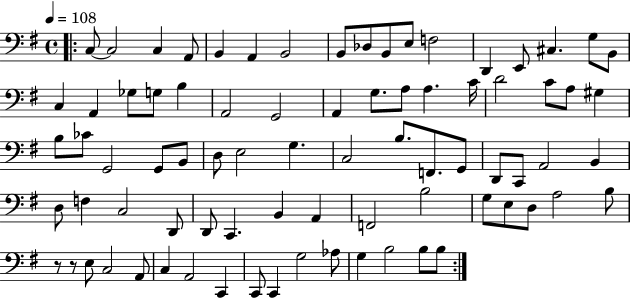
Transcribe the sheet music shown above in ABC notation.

X:1
T:
M:C
L:1/8
Q:1/4=108
K:G clef=bass
|: C,- C,4 C,2 A,, | B,,2 A,,2 B,,4 | B,, _D, B,, E, =F,4 | D,,2 E,, ^C,3 G, B,, |
C,2 A,,2 _G, =G, B,2 | A,,4 G,,4 | A,,2 G,3/2 A, A,3 C/2 | D4 C A, ^G,2 |
B, _C G,,4 G,, B,, | D, E,4 G,3 | C,4 B,3/2 =F,,3/2 G,, | D,, C,, A,,4 B,,2 |
D, =F,2 C,4 D,, | D,, C,,3 B,,2 A,,2 | =F,,4 B,4 | G, E, D, A,4 B, |
z z E, C,4 A,, | C,2 A,,4 C,,2 | C,, C,,2 G,4 _A, | G,2 B,4 B, B, :|